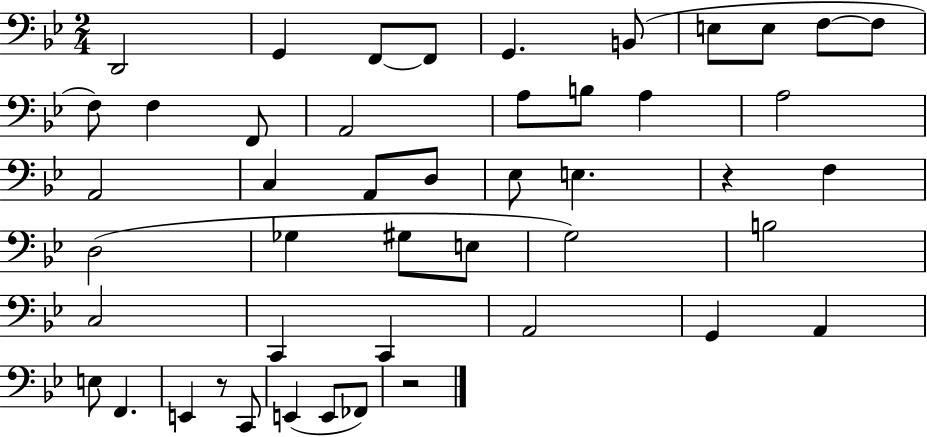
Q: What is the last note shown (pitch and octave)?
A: Fb2